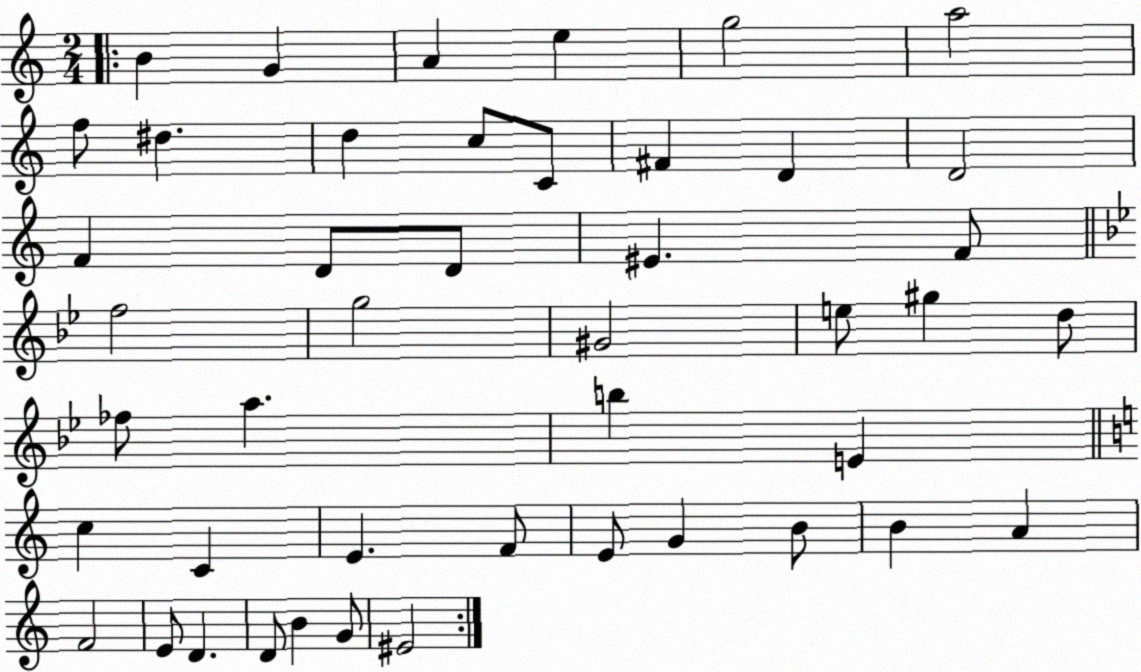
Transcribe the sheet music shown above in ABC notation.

X:1
T:
M:2/4
L:1/8
K:C
|: B2 G2 | A2 e2 | g4 | a4 |
f ^d3 | d2 c C | ^F2 D2 | D4 |
F2 D D | ^E3 F ||
K:Bb
f4 | g4 | ^G4 | =e ^g2 d |
_f a3 | =b2 =E2 ||
K:Am
c2 C2 | E3 F | E G2 B | B2 A2 |
F4 | E D3 | D B2 G | ^E4 :|